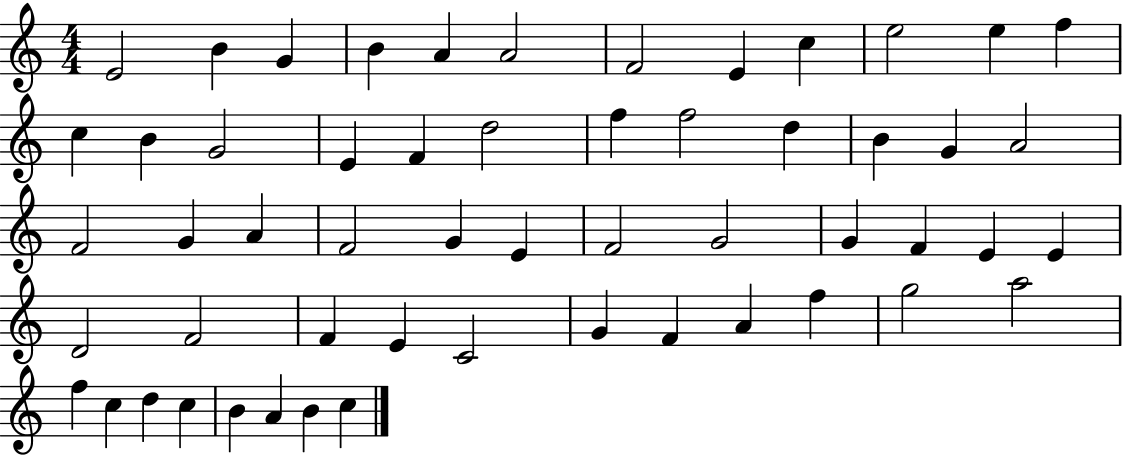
E4/h B4/q G4/q B4/q A4/q A4/h F4/h E4/q C5/q E5/h E5/q F5/q C5/q B4/q G4/h E4/q F4/q D5/h F5/q F5/h D5/q B4/q G4/q A4/h F4/h G4/q A4/q F4/h G4/q E4/q F4/h G4/h G4/q F4/q E4/q E4/q D4/h F4/h F4/q E4/q C4/h G4/q F4/q A4/q F5/q G5/h A5/h F5/q C5/q D5/q C5/q B4/q A4/q B4/q C5/q